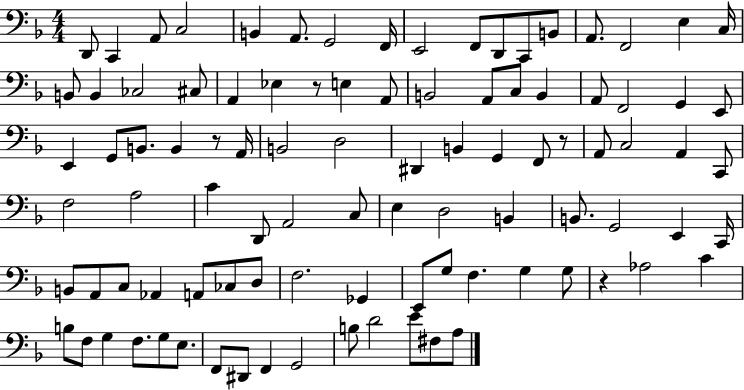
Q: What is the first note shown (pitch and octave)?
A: D2